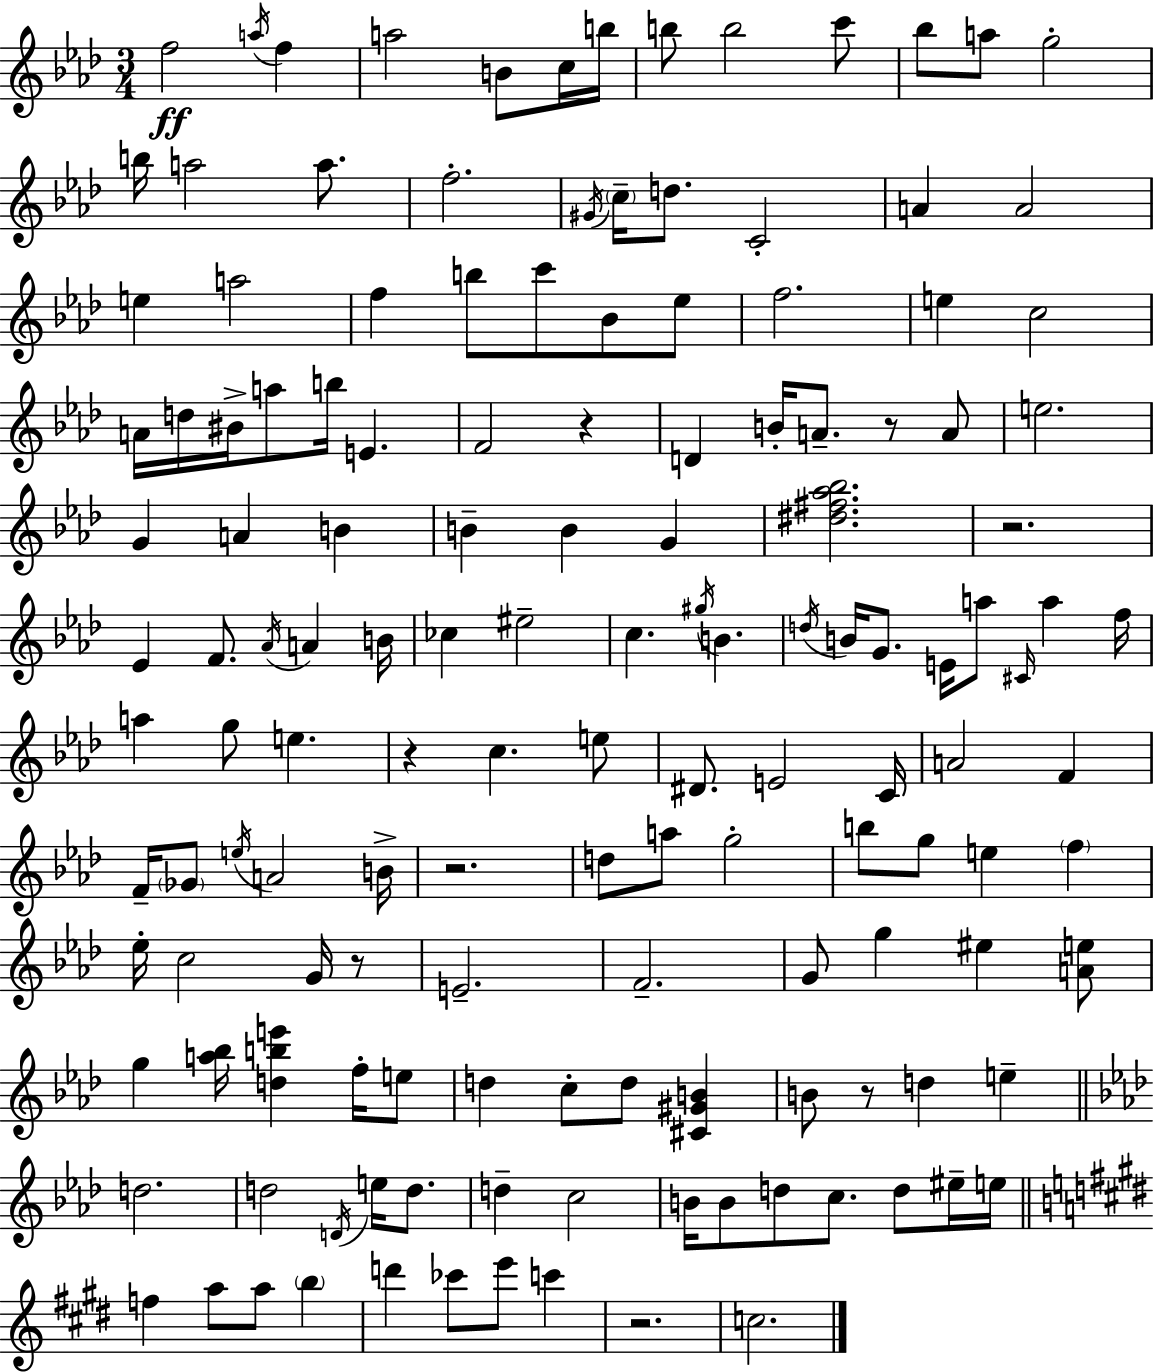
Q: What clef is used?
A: treble